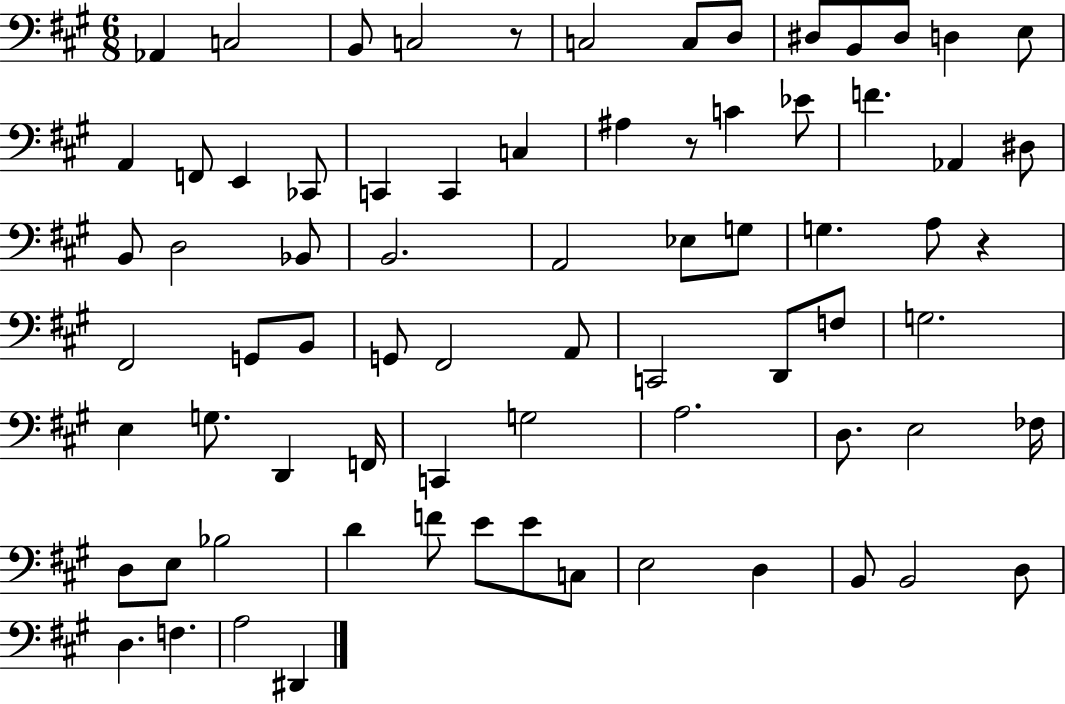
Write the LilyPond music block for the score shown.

{
  \clef bass
  \numericTimeSignature
  \time 6/8
  \key a \major
  aes,4 c2 | b,8 c2 r8 | c2 c8 d8 | dis8 b,8 dis8 d4 e8 | \break a,4 f,8 e,4 ces,8 | c,4 c,4 c4 | ais4 r8 c'4 ees'8 | f'4. aes,4 dis8 | \break b,8 d2 bes,8 | b,2. | a,2 ees8 g8 | g4. a8 r4 | \break fis,2 g,8 b,8 | g,8 fis,2 a,8 | c,2 d,8 f8 | g2. | \break e4 g8. d,4 f,16 | c,4 g2 | a2. | d8. e2 fes16 | \break d8 e8 bes2 | d'4 f'8 e'8 e'8 c8 | e2 d4 | b,8 b,2 d8 | \break d4. f4. | a2 dis,4 | \bar "|."
}